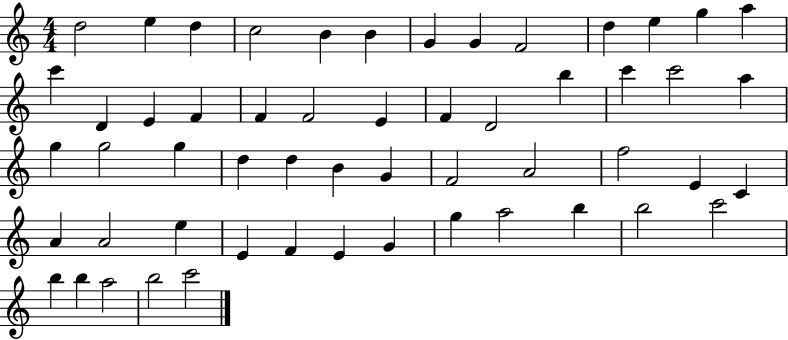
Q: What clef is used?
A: treble